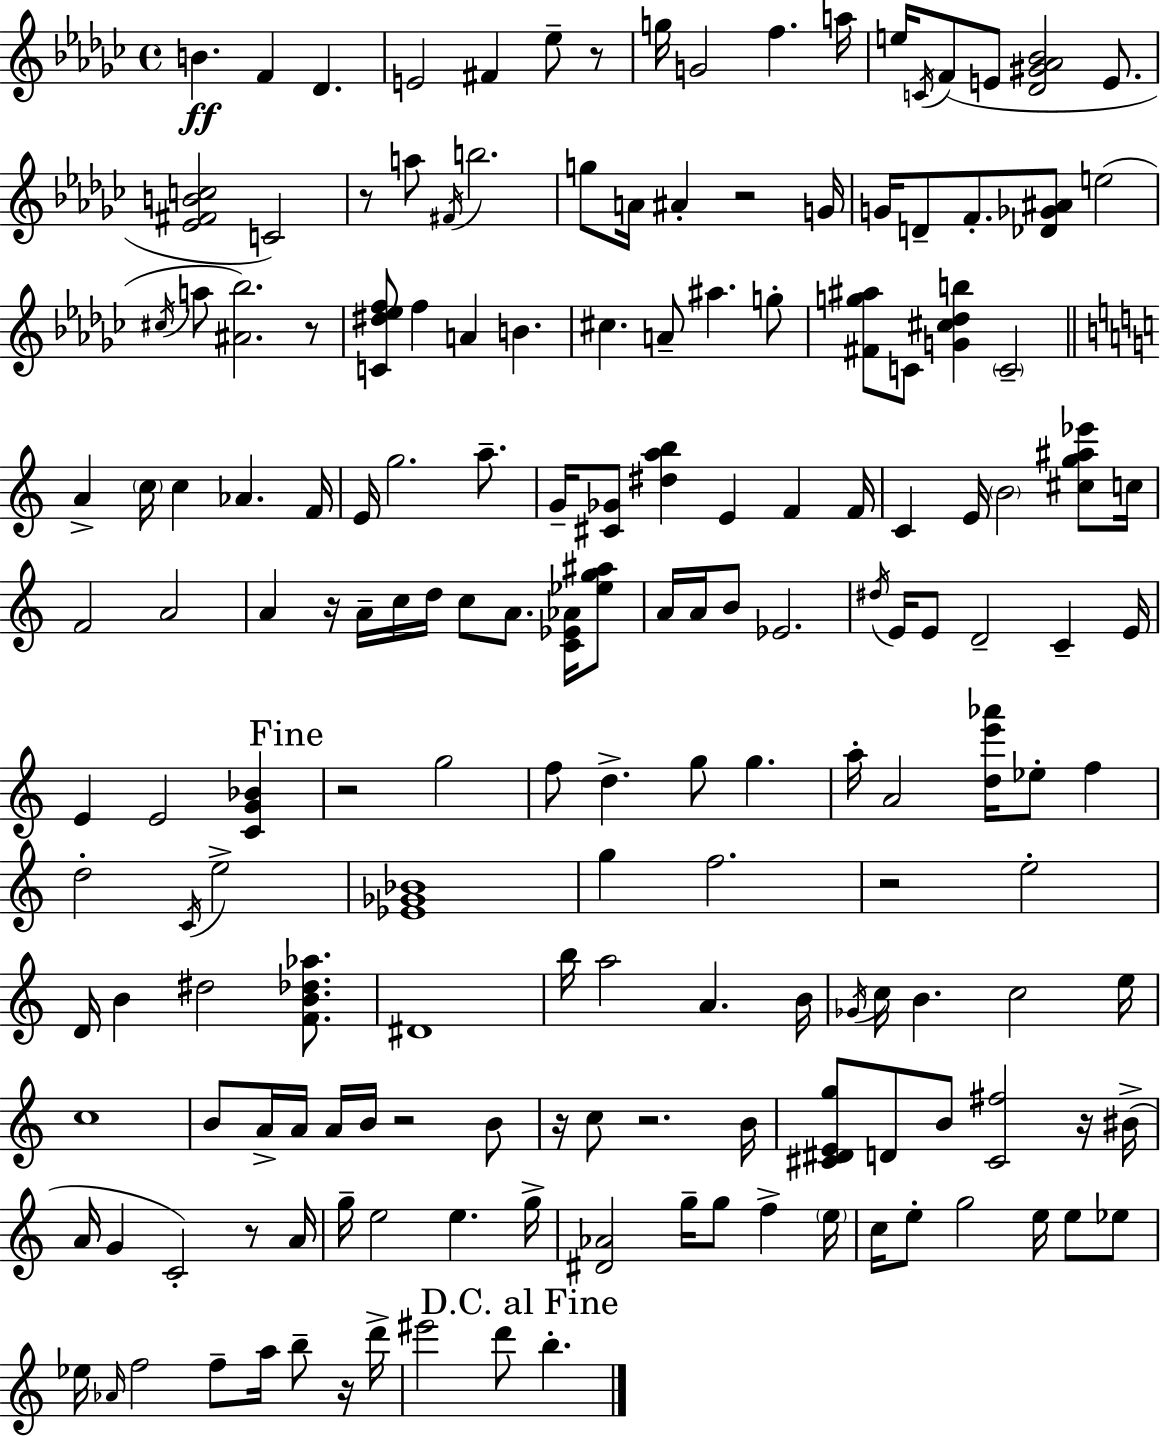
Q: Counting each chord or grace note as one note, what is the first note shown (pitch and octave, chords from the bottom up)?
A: B4